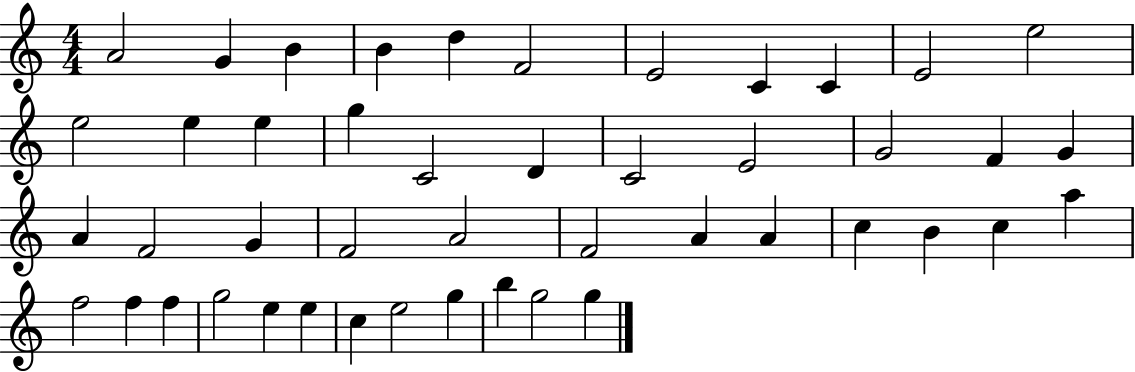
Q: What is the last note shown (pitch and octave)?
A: G5